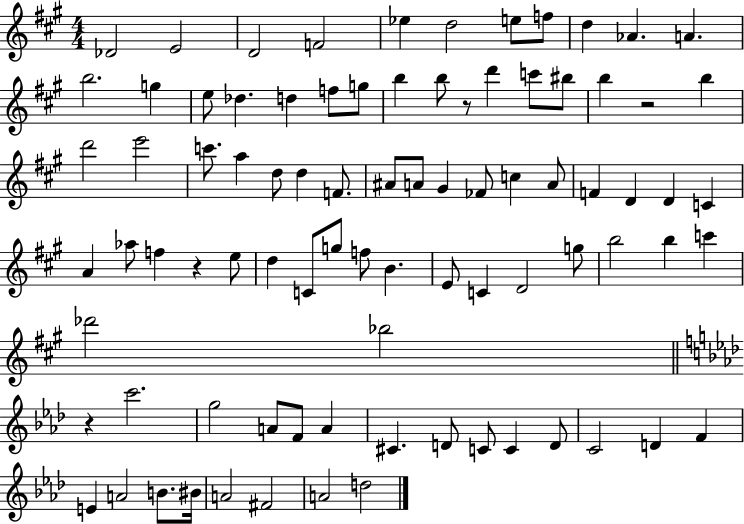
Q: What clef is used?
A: treble